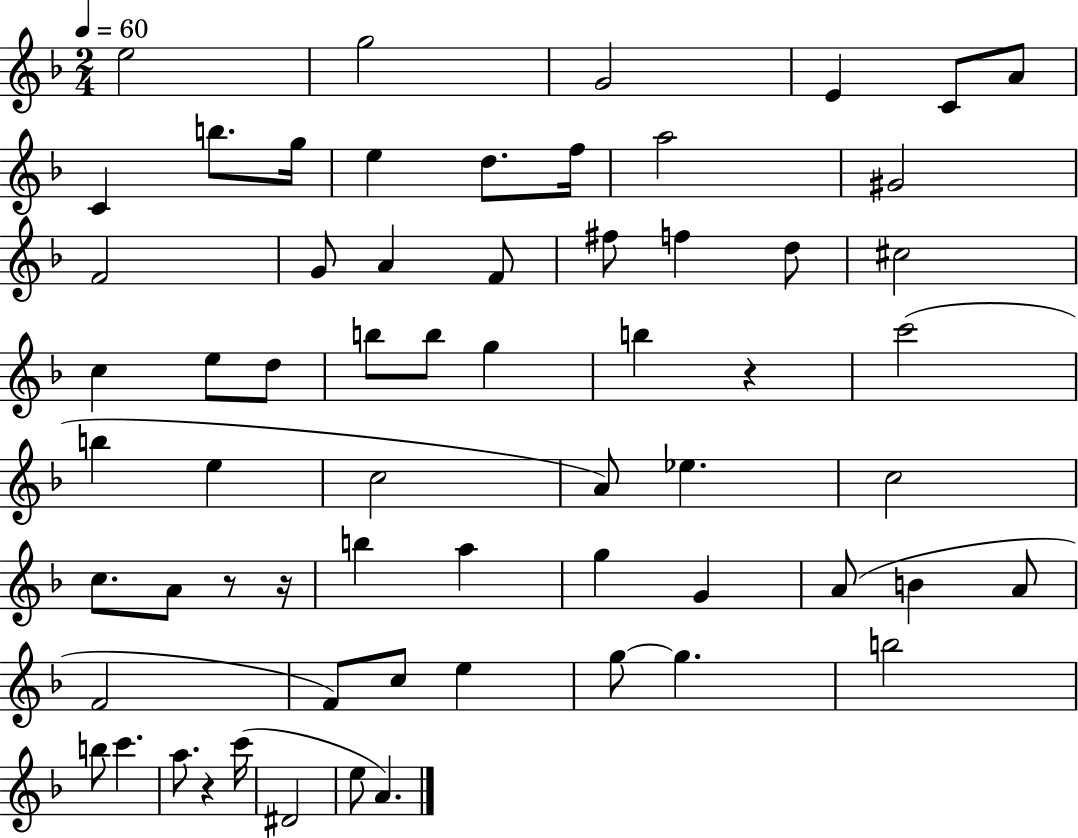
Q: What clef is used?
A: treble